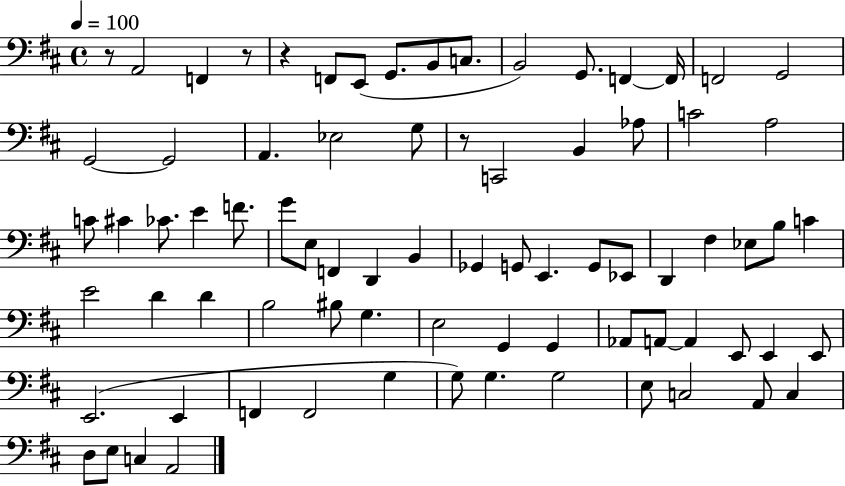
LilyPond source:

{
  \clef bass
  \time 4/4
  \defaultTimeSignature
  \key d \major
  \tempo 4 = 100
  r8 a,2 f,4 r8 | r4 f,8 e,8( g,8. b,8 c8. | b,2) g,8. f,4~ f,16 | f,2 g,2 | \break g,2~ g,2 | a,4. ees2 g8 | r8 c,2 b,4 aes8 | c'2 a2 | \break c'8 cis'4 ces'8. e'4 f'8. | g'8 e8 f,4 d,4 b,4 | ges,4 g,8 e,4. g,8 ees,8 | d,4 fis4 ees8 b8 c'4 | \break e'2 d'4 d'4 | b2 bis8 g4. | e2 g,4 g,4 | aes,8 a,8~ a,4 e,8 e,4 e,8 | \break e,2.( e,4 | f,4 f,2 g4 | g8) g4. g2 | e8 c2 a,8 c4 | \break d8 e8 c4 a,2 | \bar "|."
}